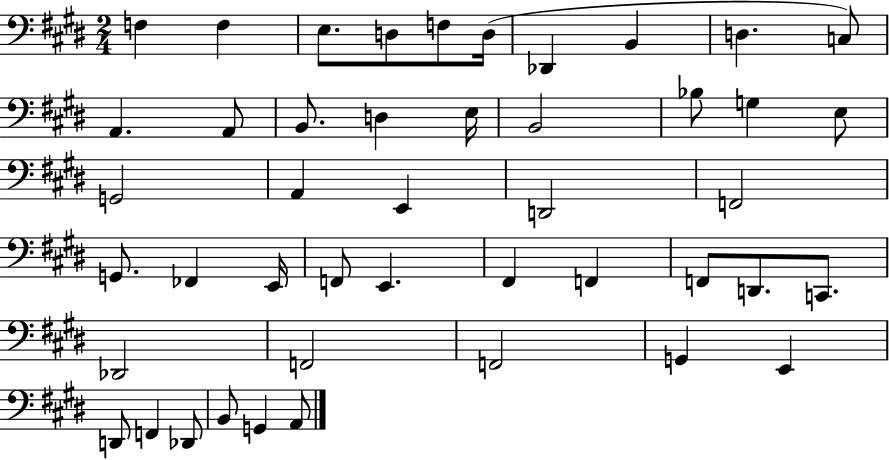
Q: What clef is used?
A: bass